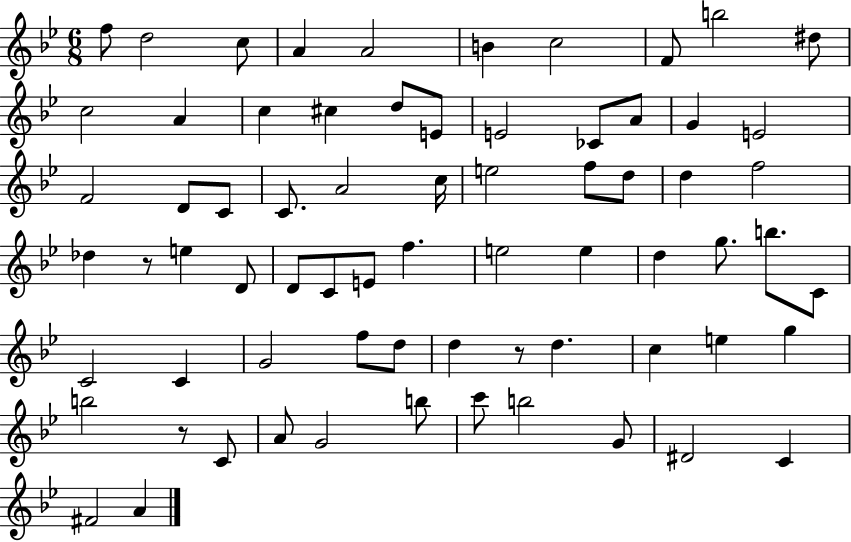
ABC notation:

X:1
T:
M:6/8
L:1/8
K:Bb
f d4 c | A2 A4 | =B2 c4 | F =b4 ^d |
c4 A2 | c2 ^c2 d =E | =E4 _C A | G2 =E4 |
F4 D C | C3/2 A4 c/2 | =e4 f d | d2 f4 |
_d2 z =e2 =D | D C =E f3 | =e4 =e2 | d2 g3/2 =b3/2 C |
C4 C2 | G4 f d | d2 z d3 | c2 =e2 g2 |
=b4 z C | A G4 =b | c' =b4 G | ^D4 C2 |
^F4 A2 |]